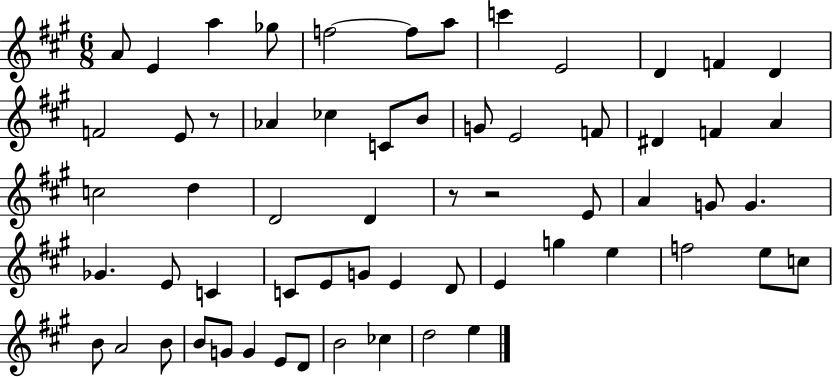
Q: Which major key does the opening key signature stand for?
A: A major